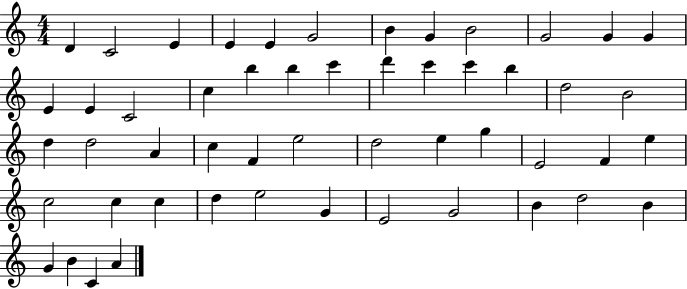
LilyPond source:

{
  \clef treble
  \numericTimeSignature
  \time 4/4
  \key c \major
  d'4 c'2 e'4 | e'4 e'4 g'2 | b'4 g'4 b'2 | g'2 g'4 g'4 | \break e'4 e'4 c'2 | c''4 b''4 b''4 c'''4 | d'''4 c'''4 c'''4 b''4 | d''2 b'2 | \break d''4 d''2 a'4 | c''4 f'4 e''2 | d''2 e''4 g''4 | e'2 f'4 e''4 | \break c''2 c''4 c''4 | d''4 e''2 g'4 | e'2 g'2 | b'4 d''2 b'4 | \break g'4 b'4 c'4 a'4 | \bar "|."
}